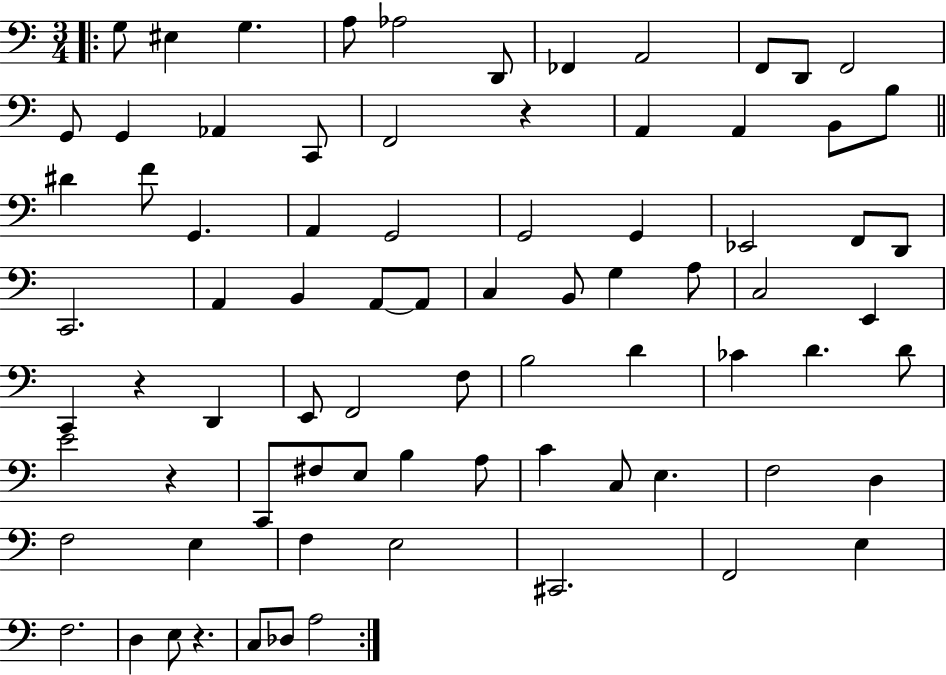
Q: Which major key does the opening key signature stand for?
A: C major